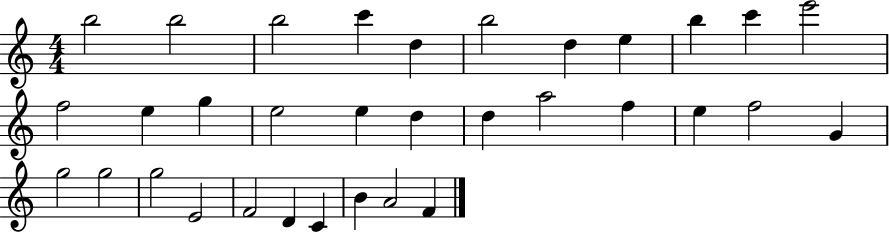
B5/h B5/h B5/h C6/q D5/q B5/h D5/q E5/q B5/q C6/q E6/h F5/h E5/q G5/q E5/h E5/q D5/q D5/q A5/h F5/q E5/q F5/h G4/q G5/h G5/h G5/h E4/h F4/h D4/q C4/q B4/q A4/h F4/q